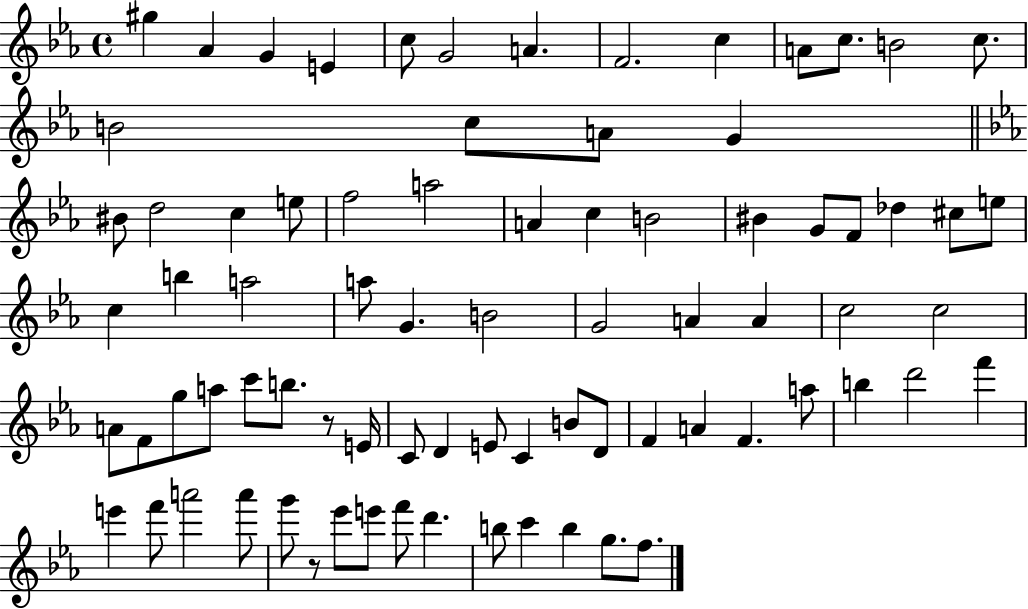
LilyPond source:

{
  \clef treble
  \time 4/4
  \defaultTimeSignature
  \key ees \major
  gis''4 aes'4 g'4 e'4 | c''8 g'2 a'4. | f'2. c''4 | a'8 c''8. b'2 c''8. | \break b'2 c''8 a'8 g'4 | \bar "||" \break \key c \minor bis'8 d''2 c''4 e''8 | f''2 a''2 | a'4 c''4 b'2 | bis'4 g'8 f'8 des''4 cis''8 e''8 | \break c''4 b''4 a''2 | a''8 g'4. b'2 | g'2 a'4 a'4 | c''2 c''2 | \break a'8 f'8 g''8 a''8 c'''8 b''8. r8 e'16 | c'8 d'4 e'8 c'4 b'8 d'8 | f'4 a'4 f'4. a''8 | b''4 d'''2 f'''4 | \break e'''4 f'''8 a'''2 a'''8 | g'''8 r8 ees'''8 e'''8 f'''8 d'''4. | b''8 c'''4 b''4 g''8. f''8. | \bar "|."
}